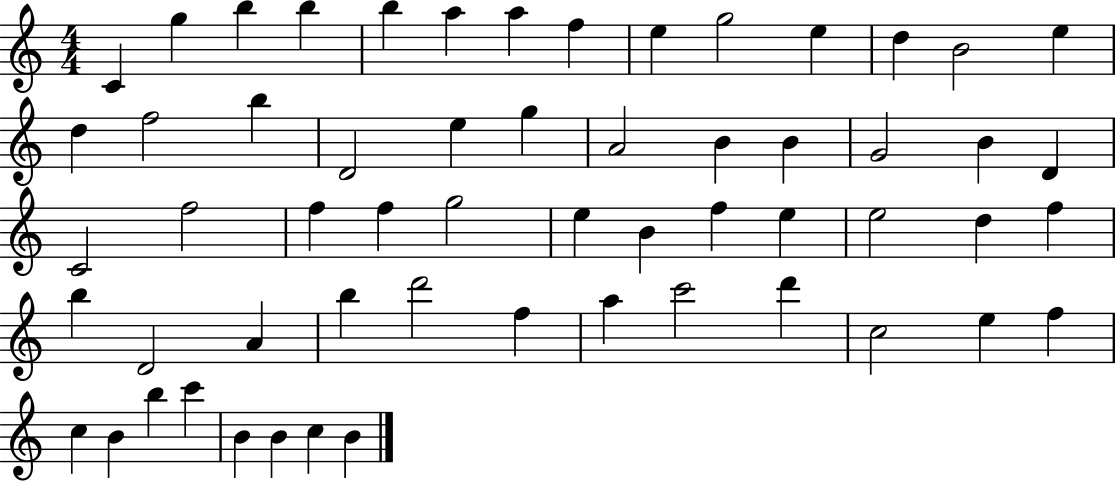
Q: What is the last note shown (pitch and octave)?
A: B4